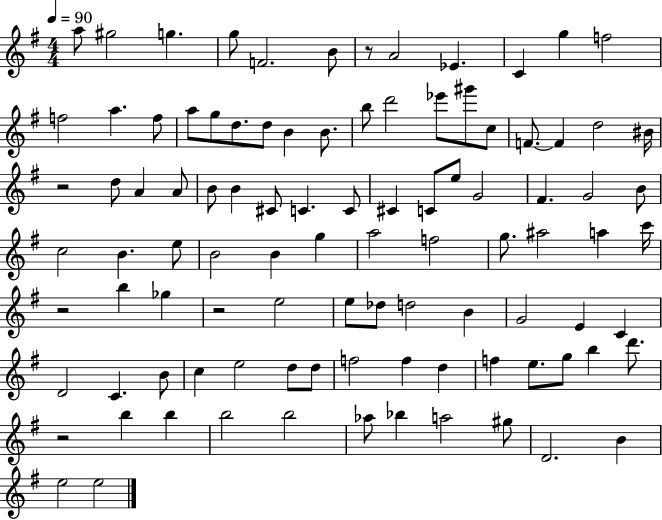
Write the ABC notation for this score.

X:1
T:
M:4/4
L:1/8
Q:1/4=90
K:G
a ^g4 =g3 | g =F6 B | z A4 _E3 | C2 g2 =f4 |
=f4 a3 =f | a g d3/2 d B2 B3/2 | b d'4 _e' ^g' c | =F3/2- =F2 d4 ^B/2 |
z4 d A2 A | B B2 ^C =C3 =C | ^C2 =C e G4 | F3 G4 B |
c4 B3 e | B4 B2 g2 | a4 =f4 | g3/2 ^a4 =a2 c'/2 |
z4 b2 _g2 | z4 e4 | e _d =d4 B2 | G4 E2 C2 |
D4 C3 B | c2 e4 d d | =f4 =f2 d2 | =f2 e3/2 g b2 d'3/2 |
z4 b2 b2 | b4 b4 | _a _b2 =a4 ^g | D6 B2 |
e4 e4 |]